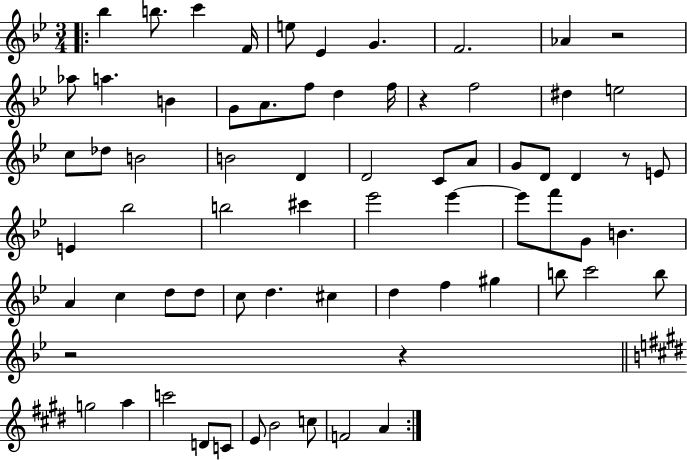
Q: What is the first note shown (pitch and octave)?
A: Bb5